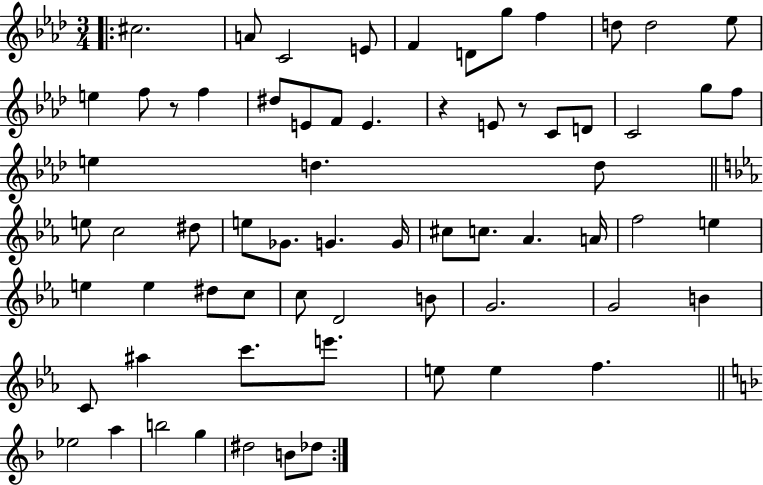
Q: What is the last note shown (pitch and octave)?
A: Db5